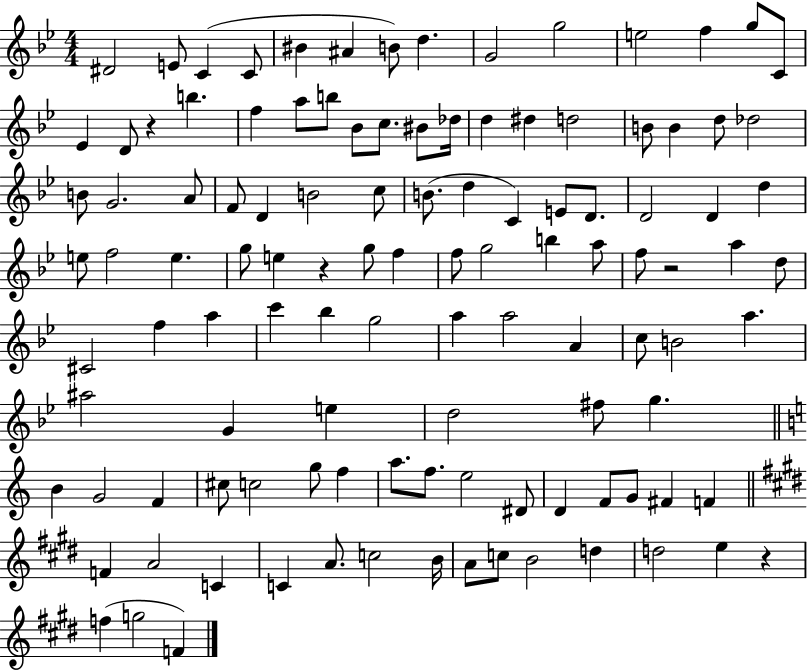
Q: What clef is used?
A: treble